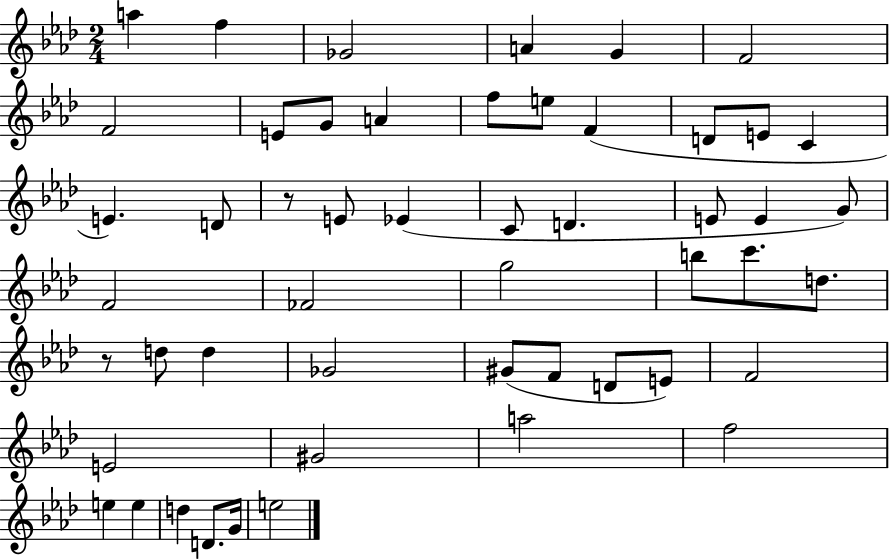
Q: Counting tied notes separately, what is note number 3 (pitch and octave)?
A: Gb4